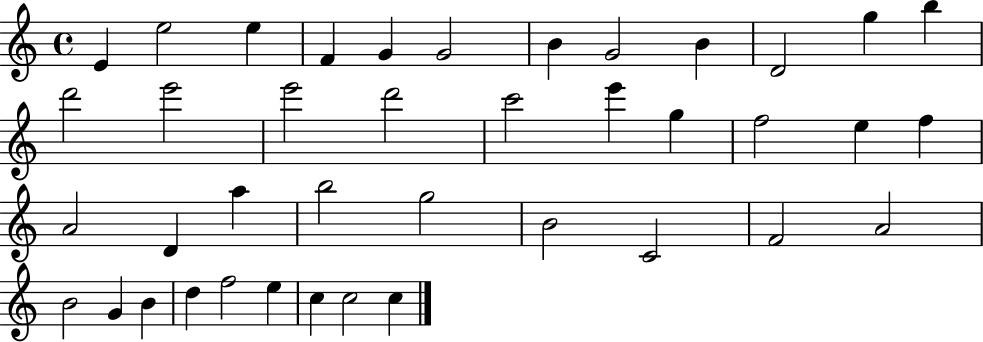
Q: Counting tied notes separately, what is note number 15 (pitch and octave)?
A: E6